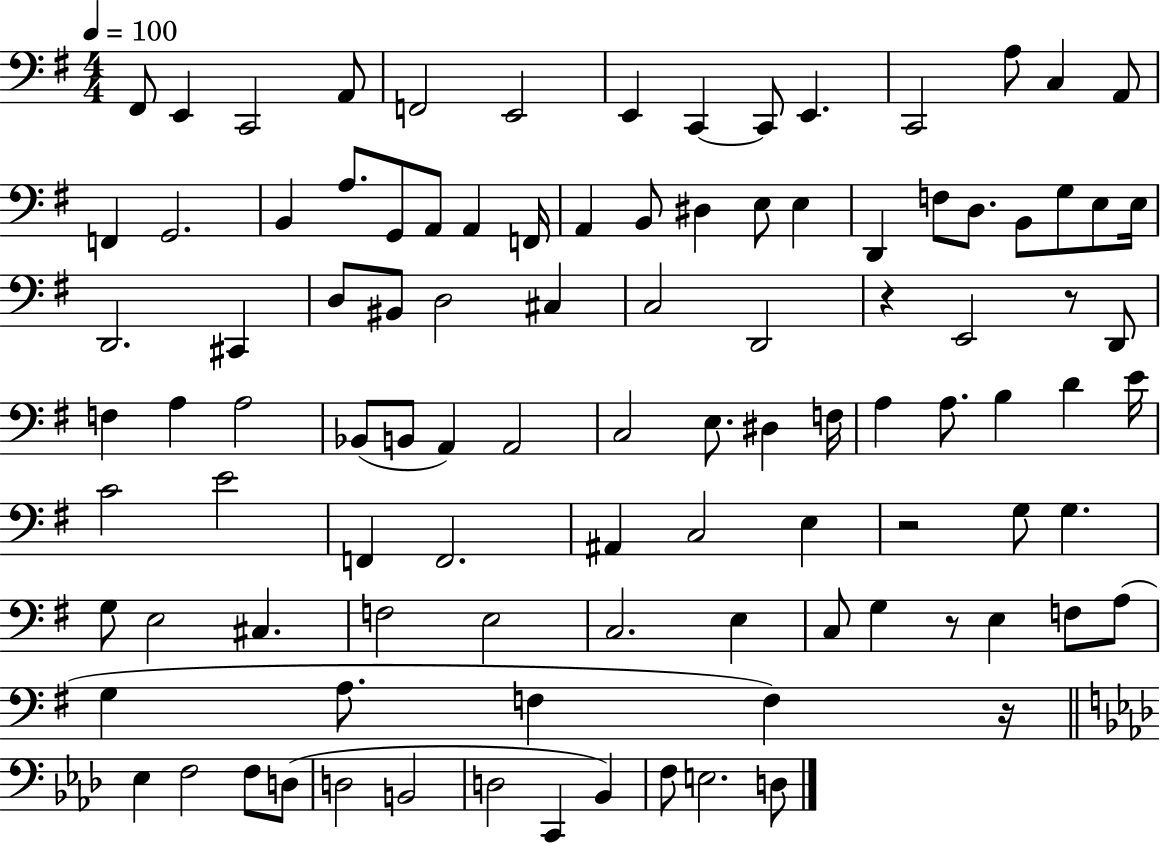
F#2/e E2/q C2/h A2/e F2/h E2/h E2/q C2/q C2/e E2/q. C2/h A3/e C3/q A2/e F2/q G2/h. B2/q A3/e. G2/e A2/e A2/q F2/s A2/q B2/e D#3/q E3/e E3/q D2/q F3/e D3/e. B2/e G3/e E3/e E3/s D2/h. C#2/q D3/e B#2/e D3/h C#3/q C3/h D2/h R/q E2/h R/e D2/e F3/q A3/q A3/h Bb2/e B2/e A2/q A2/h C3/h E3/e. D#3/q F3/s A3/q A3/e. B3/q D4/q E4/s C4/h E4/h F2/q F2/h. A#2/q C3/h E3/q R/h G3/e G3/q. G3/e E3/h C#3/q. F3/h E3/h C3/h. E3/q C3/e G3/q R/e E3/q F3/e A3/e G3/q A3/e. F3/q F3/q R/s Eb3/q F3/h F3/e D3/e D3/h B2/h D3/h C2/q Bb2/q F3/e E3/h. D3/e